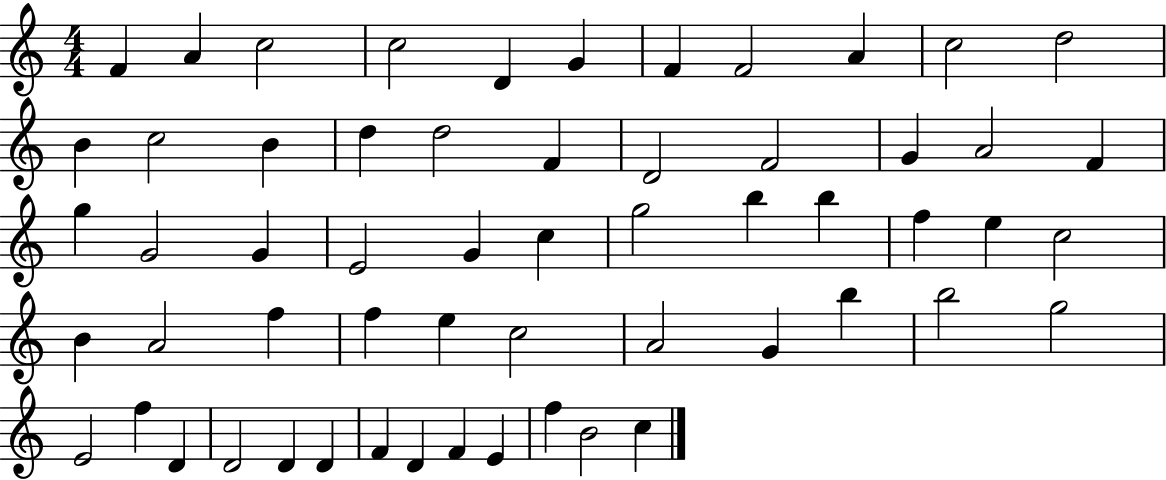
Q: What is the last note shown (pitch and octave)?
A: C5